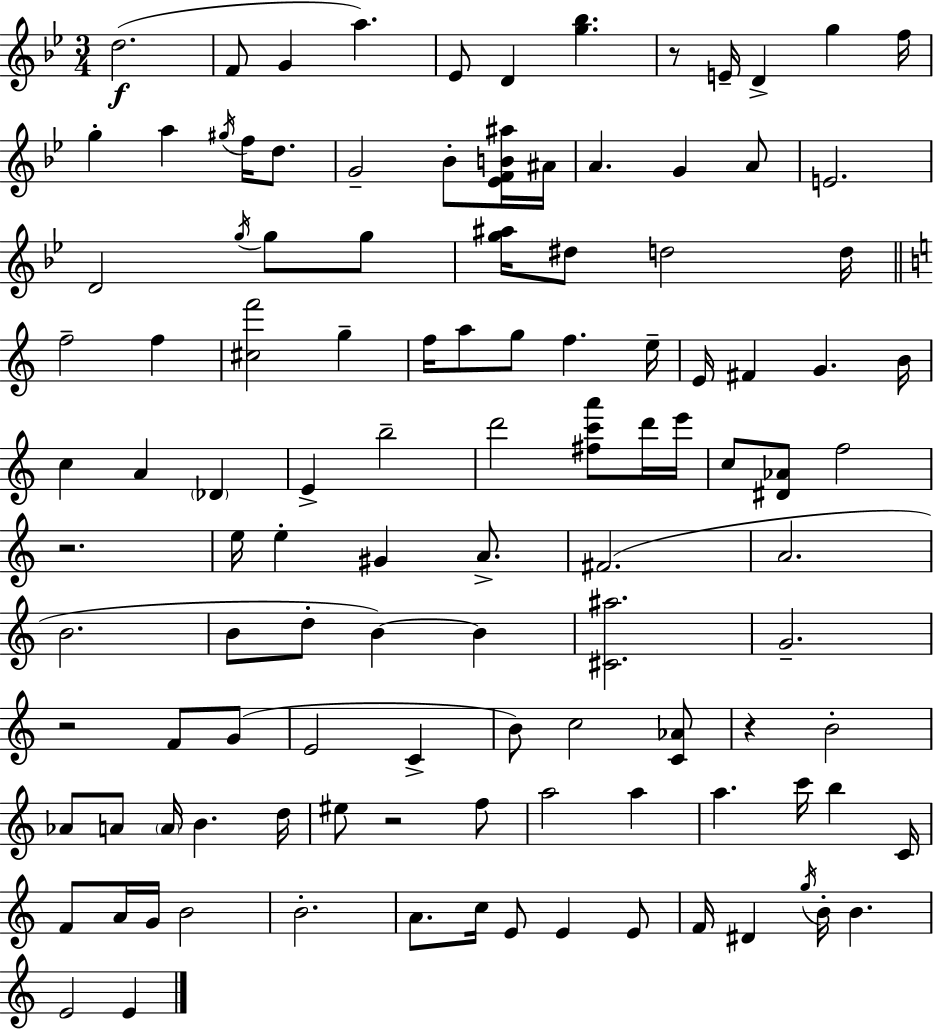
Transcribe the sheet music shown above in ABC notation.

X:1
T:
M:3/4
L:1/8
K:Gm
(!f!d6 | F G2 a3) | E D2 [gb]3 | z !tenuto!=E/2 !accent!D2 g2 f/2 |
.g2 a2 {/^g/2} f/2 d3/2 | !tenuto!G4 .B [EF=B^a]/2 ^A/2 | A3 G2 A | =E6 |
D4 {/g/2} g g | [g^a]/2 ^d =d4 =d/2 ||
K:C
!tenuto!f4 f2 | [^cf']4 !tenuto!g2 | f/2 a g f3 !tenuto!e/2 | E/2 ^F2 G3 B/2 |
c2 A2 _D2 | !accent!E2 !tenuto!b4 | d'4 [^fc'a'] d'/2 e'/2 | c [^D_A] f4 |
z6 | e/2 .e2 ^G2 !accent!A3/2 | (^F6 | A6 |
B6 | B .d B2-) B2 | [^C^a]6 | !tenuto!G6 |
z4 F (G | E4 !accent!C2 | B) c4 [C_A] | z2 .B4 |
_A =A =A/2 B3 d/2 | ^e z4 f | a4 a2 | a3 c'/2 b2 C/2 |
F A/2 G/2 B4 | .B6 | A3/2 c/2 E E2 E | F/2 ^D2 {/g/2} .B/2 B3 |
E4 E2 |]